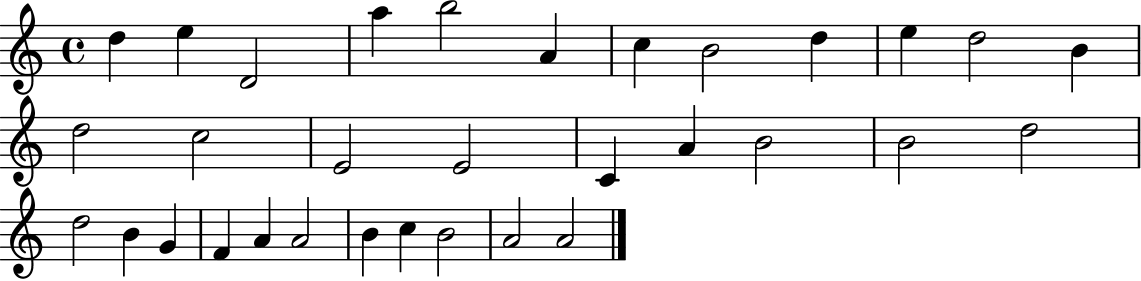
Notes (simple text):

D5/q E5/q D4/h A5/q B5/h A4/q C5/q B4/h D5/q E5/q D5/h B4/q D5/h C5/h E4/h E4/h C4/q A4/q B4/h B4/h D5/h D5/h B4/q G4/q F4/q A4/q A4/h B4/q C5/q B4/h A4/h A4/h